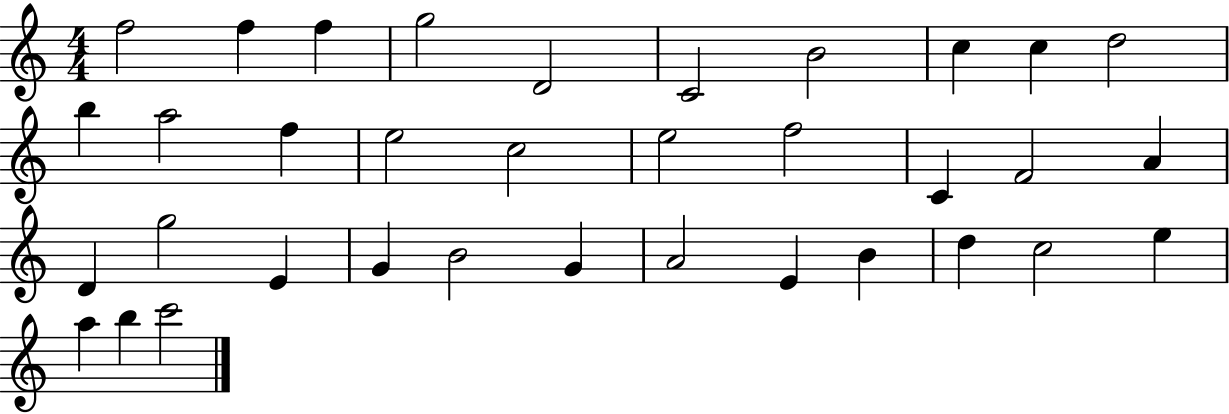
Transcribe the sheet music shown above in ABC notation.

X:1
T:
M:4/4
L:1/8
K:C
f4 f2 f2 | g4 D4 | C4 B4 | c2 c2 d4 |
b2 a4 f2 | e4 c4 | e4 f4 | C2 F4 A2 |
D2 g4 E2 | G2 B4 G2 | A4 E2 B2 | d2 c4 e2 |
a2 b2 c'4 |]